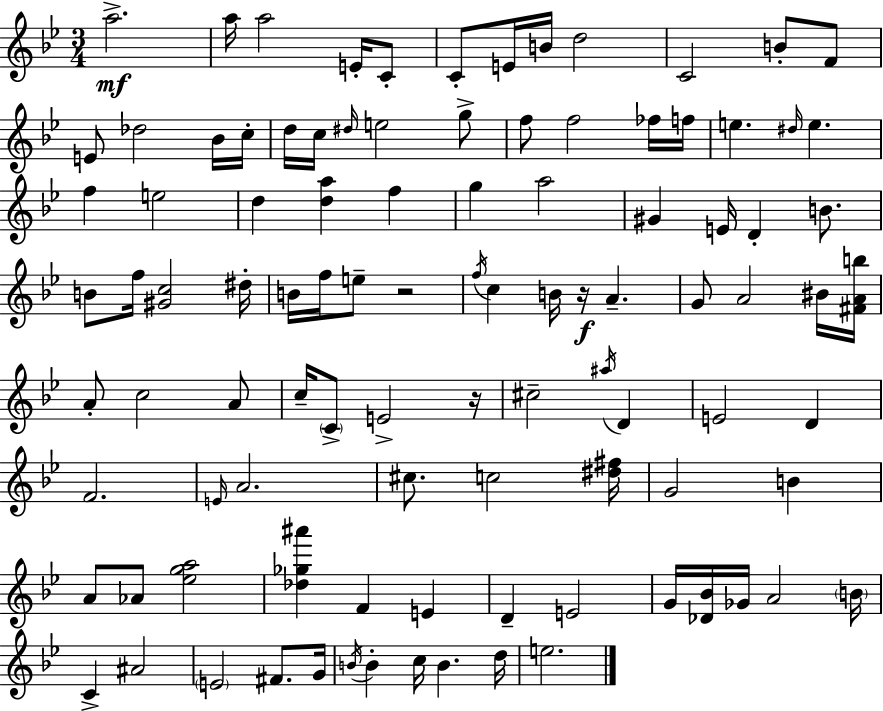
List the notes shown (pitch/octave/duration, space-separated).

A5/h. A5/s A5/h E4/s C4/e C4/e E4/s B4/s D5/h C4/h B4/e F4/e E4/e Db5/h Bb4/s C5/s D5/s C5/s {D#5/s} E5/h G5/e F5/e F5/h Fb5/s F5/s E5/q. {D#5/s} E5/q. F5/q E5/h D5/q [D5,A5]/q F5/q G5/q A5/h G#4/q E4/s D4/q B4/e. B4/e F5/s [G#4,C5]/h D#5/s B4/s F5/s E5/e R/h {F5/s} C5/q B4/s R/s A4/q. G4/e A4/h B#4/s [F#4,A4,B5]/s A4/e C5/h A4/e C5/s C4/e E4/h R/s C#5/h {A#5/s} D4/q E4/h D4/q F4/h. {E4/s} A4/h. C#5/e. C5/h [D#5,F#5]/s G4/h B4/q A4/e Ab4/e [Eb5,G5,A5]/h [Db5,Gb5,A#6]/q F4/q E4/q D4/q E4/h G4/s [Db4,Bb4]/s Gb4/s A4/h B4/s C4/q A#4/h E4/h F#4/e. G4/s {B4/s} B4/q C5/s B4/q. D5/s E5/h.